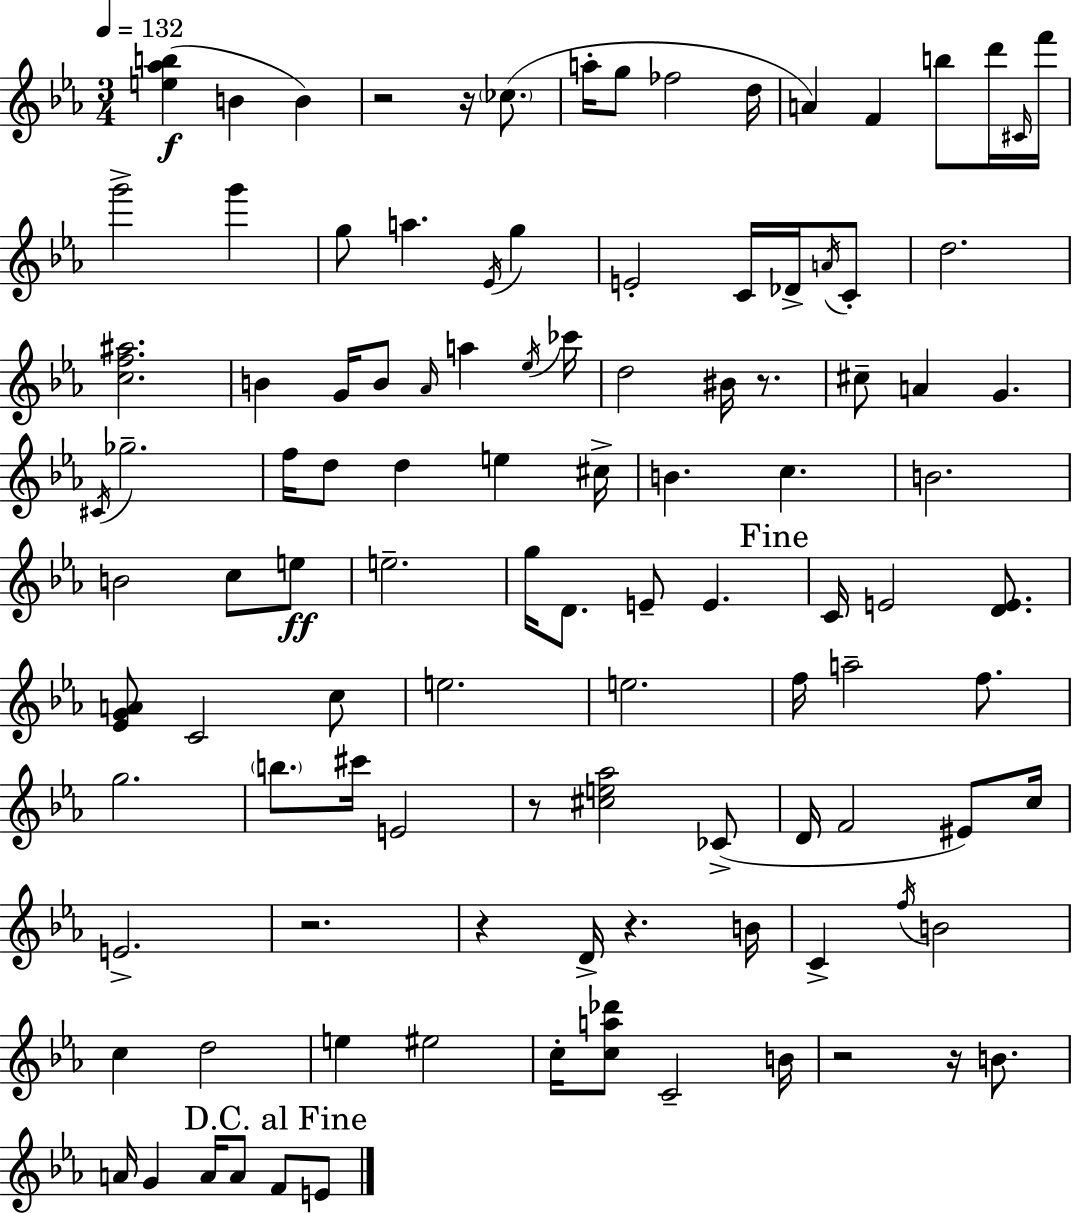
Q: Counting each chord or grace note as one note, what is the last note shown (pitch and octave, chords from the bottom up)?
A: E4